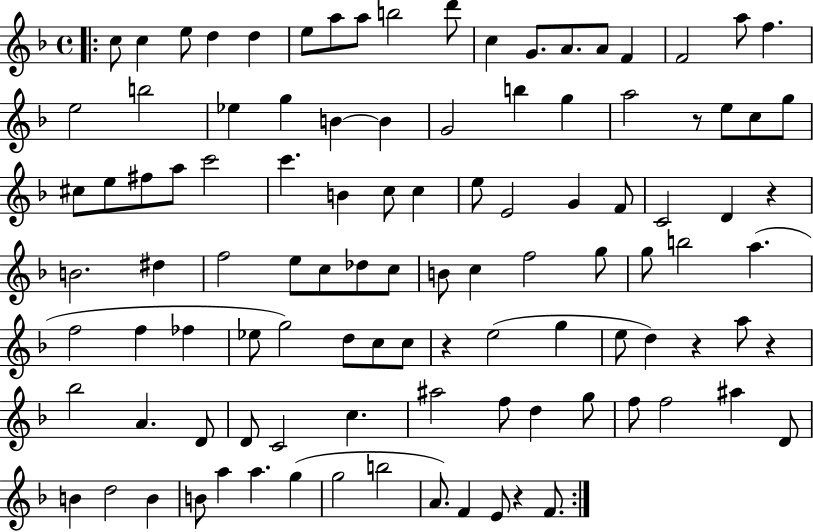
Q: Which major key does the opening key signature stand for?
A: F major